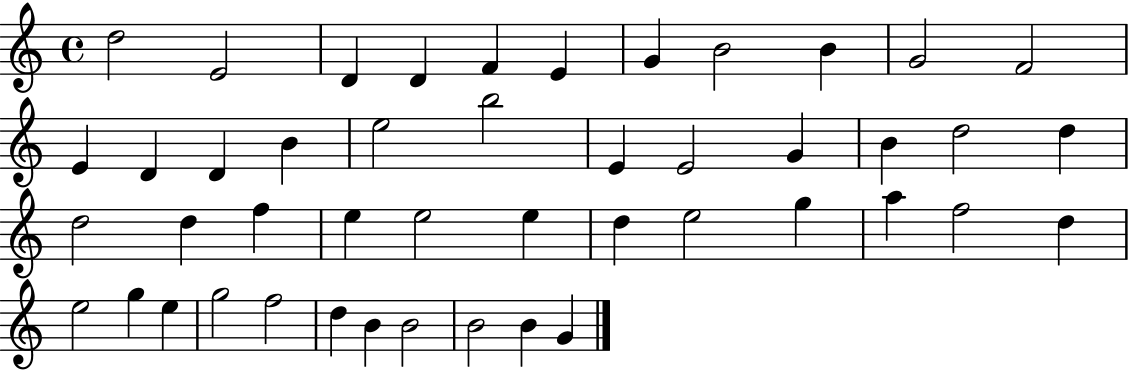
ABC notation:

X:1
T:
M:C
L:1/8
K:C
d4 E4 | D2 D2 F2 E2 | G2 B4 B2 | G4 F4 |
E2 D2 D2 B2 | e4 b4 | E2 E4 G2 | B2 d4 d2 |
d4 d2 f2 | e2 e4 e2 | d2 e4 g2 | a2 f4 d2 |
e4 g2 e2 | g4 f4 | d2 B2 B4 | B4 B2 G2 |]